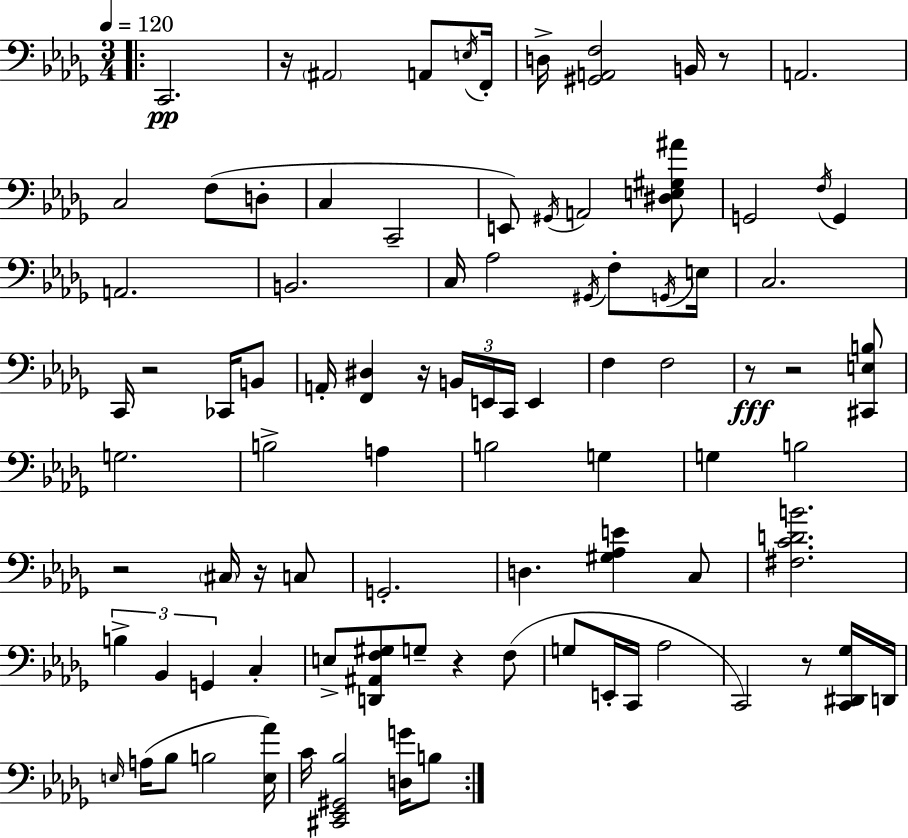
C2/h. R/s A#2/h A2/e {E3/s} F2/s D3/s [G#2,A2,F3]/h B2/s R/e A2/h. C3/h F3/e D3/e C3/q C2/h E2/e {G#2/s} A2/h [D#3,E3,G#3,A#4]/e G2/h {F3/s} G2/q A2/h. B2/h. C3/s Ab3/h {G#2/s} F3/e {G2/s} E3/s C3/h. C2/s R/h Cb2/s B2/e A2/s [F2,D#3]/q R/s 3(B2/s E2/s C2/s) E2/q F3/q F3/h R/e R/h [C#2,E3,B3]/e G3/h. B3/h A3/q B3/h G3/q G3/q B3/h R/h C#3/s R/s C3/e G2/h. D3/q. [G#3,Ab3,E4]/q C3/e [F#3,C4,D4,B4]/h. 3(B3/q Bb2/q G2/q) C3/q E3/e [D2,A#2,F3,G#3]/e G3/e R/q F3/e G3/e E2/s C2/s Ab3/h C2/h R/e [C2,D#2,Gb3]/s D2/s {E3/s} A3/s Bb3/e B3/h [E3,Ab4]/s C4/s [C#2,Eb2,G#2,Bb3]/h [D3,G4]/s B3/e